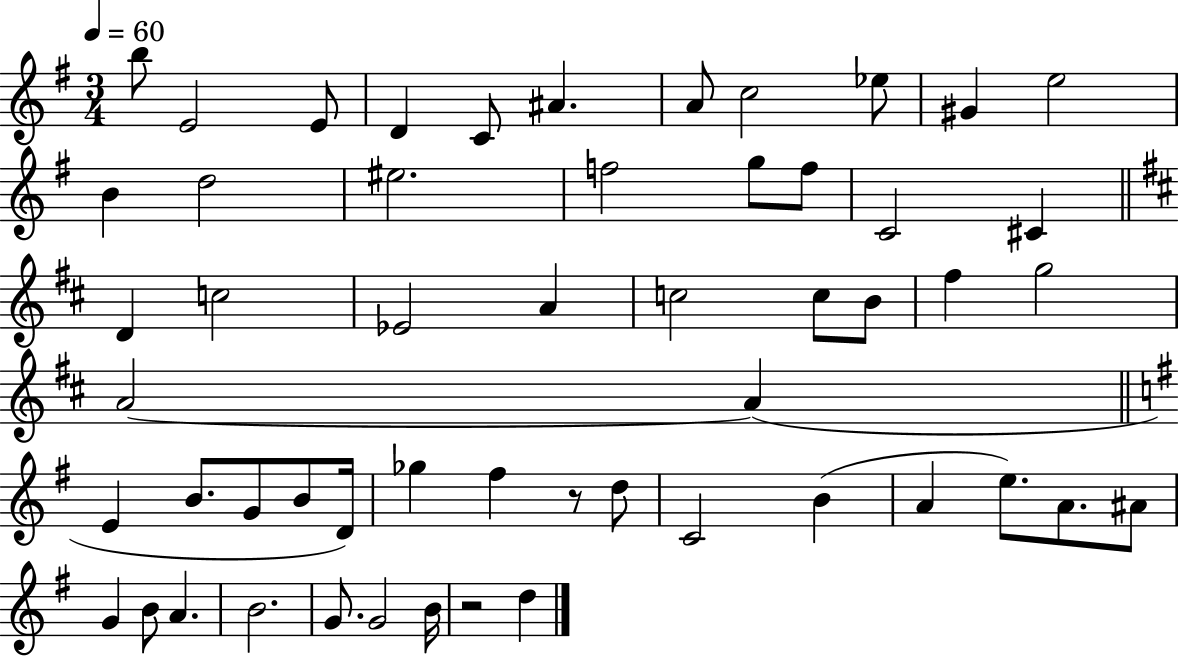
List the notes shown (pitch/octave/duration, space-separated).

B5/e E4/h E4/e D4/q C4/e A#4/q. A4/e C5/h Eb5/e G#4/q E5/h B4/q D5/h E#5/h. F5/h G5/e F5/e C4/h C#4/q D4/q C5/h Eb4/h A4/q C5/h C5/e B4/e F#5/q G5/h A4/h A4/q E4/q B4/e. G4/e B4/e D4/s Gb5/q F#5/q R/e D5/e C4/h B4/q A4/q E5/e. A4/e. A#4/e G4/q B4/e A4/q. B4/h. G4/e. G4/h B4/s R/h D5/q